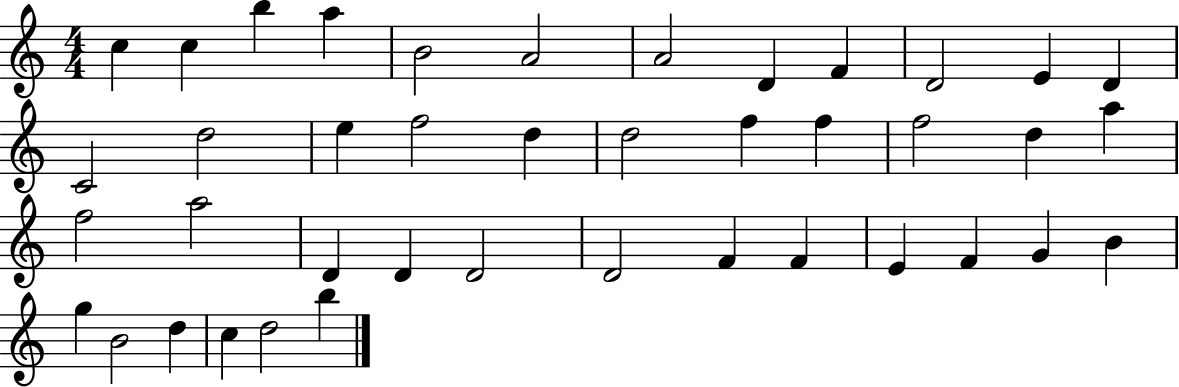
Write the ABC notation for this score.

X:1
T:
M:4/4
L:1/8
K:C
c2 c2 b2 a2 | B4 A4 | A4 D2 F2 | D4 E2 D2 |
C4 d4 | e2 f4 d2 | d4 f2 f2 | f4 d2 a2 |
f4 a4 | D2 D2 D4 | D4 F2 F2 | E2 F2 G2 B2 |
g2 B4 d2 | c2 d4 b2 |]